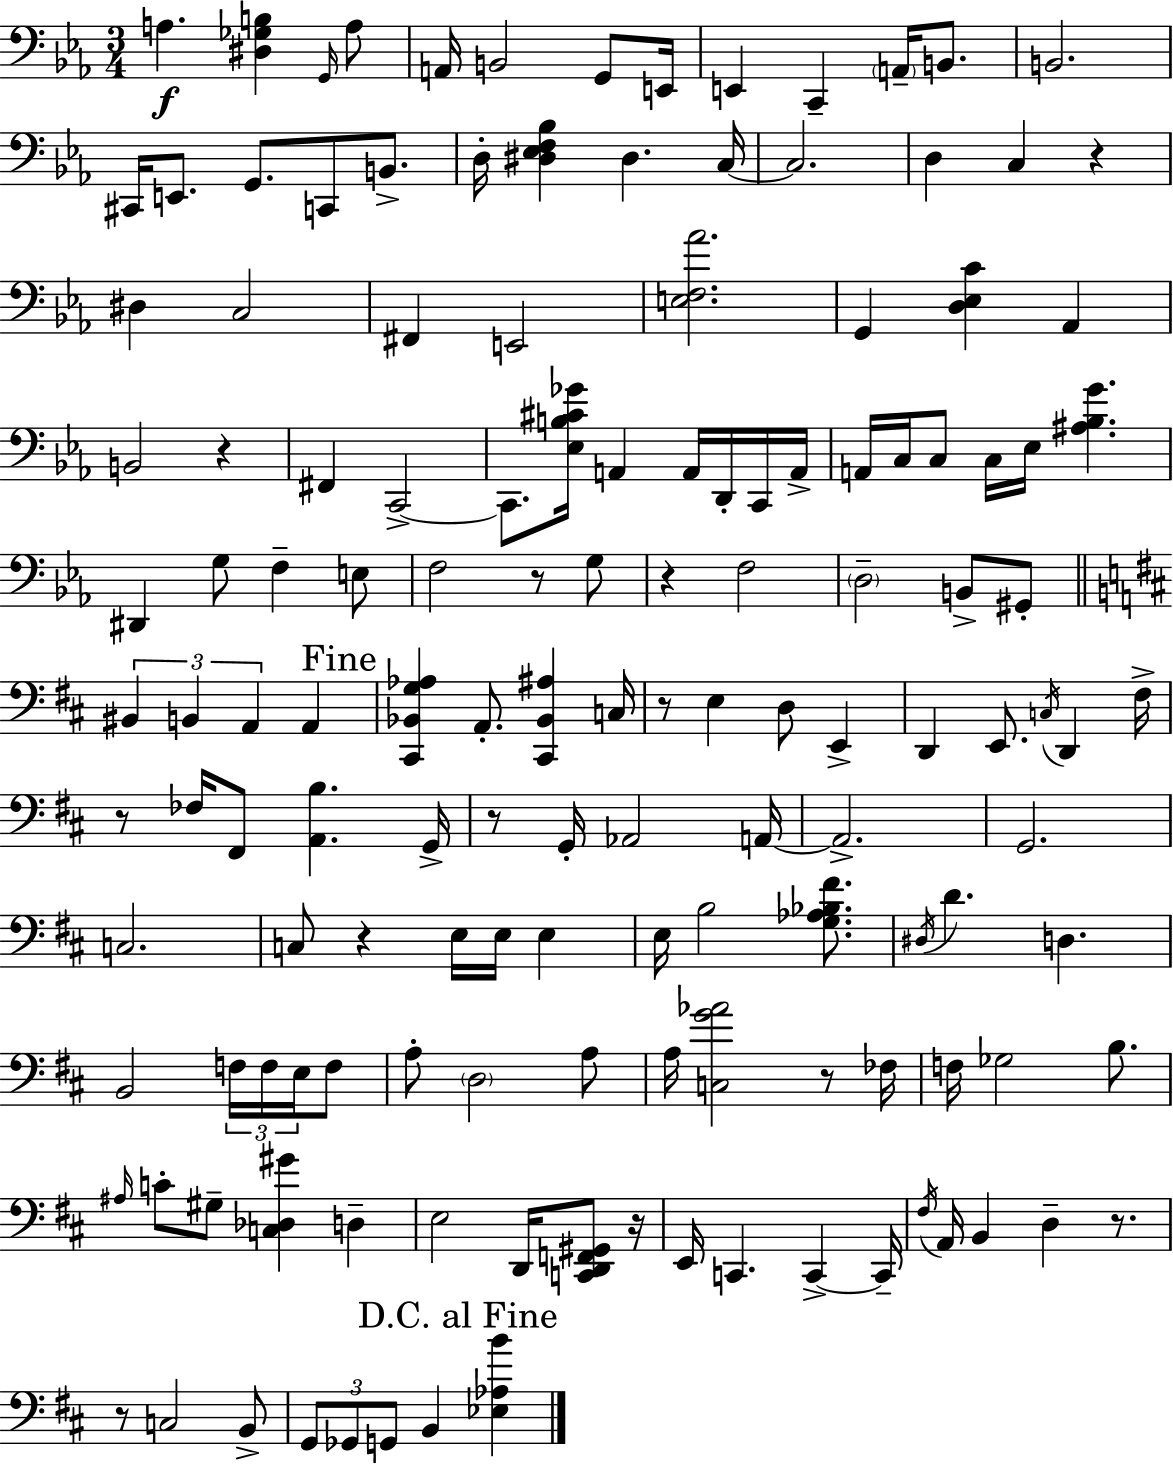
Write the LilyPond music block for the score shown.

{
  \clef bass
  \numericTimeSignature
  \time 3/4
  \key ees \major
  a4.\f <dis ges b>4 \grace { g,16 } a8 | a,16 b,2 g,8 e,16 | e,4 c,4-- \parenthesize a,16-- b,8. | b,2. | \break cis,16 e,8. g,8. c,8 b,8.-> | d16-. <dis ees f bes>4 dis4. c16~ | c2. | d4 c4 r4 | \break dis4 c2 | fis,4 e,2 | <e f aes'>2. | g,4 <d ees c'>4 aes,4 | \break b,2 r4 | fis,4 c,2->~ | c,8. <ees b cis' ges'>16 a,4 a,16 d,16-. c,16 a,16-> | a,16 c16 c8 c16 ees16 <ais bes g'>4. | \break dis,4 g8 f4-- e8 | f2 r8 g8 | r4 f2 | \parenthesize d2-- b,8-> gis,8-. | \break \bar "||" \break \key d \major \tuplet 3/2 { bis,4 b,4 a,4 } a,4 | \once \override Score.RehearsalMark.break-visibility = #begin-of-line-invisible \once \override Score.RehearsalMark.self-alignment-X = #RIGHT \mark "Fine" <cis, bes, g aes>4 a,8.-. <cis, bes, ais>4 c16 | r8 e4 d8 e,4-> | d,4 e,8. \acciaccatura { c16 } d,4 fis16-> | \break r8 fes16 fis,8 <a, b>4. g,16-> | r8 g,16-. aes,2 a,16~ | a,2.-> | g,2. | \break c2. | c8 r4 e16 e16 e4 | e16 b2 <g aes bes fis'>8. | \acciaccatura { dis16 } d'4. d4. | \break b,2 \tuplet 3/2 { f16 f16 e16 } f8 | a8-. \parenthesize d2 a8 | a16 <c g' aes'>2 r8 fes16 | f16 ges2 b8. | \break \grace { ais16 } c'8-. gis8-- <c des gis'>4 d4-- | e2 d,16 <c, d, f, gis,>8 r16 | e,16 c,4. c,4->~ c,16-- | \acciaccatura { fis16 } a,16 b,4 d4-- r8. | \break r8 c2 b,8-> | \tuplet 3/2 { g,8 ges,8 g,8 } b,4 <ees aes b'>4 | \once \override Score.RehearsalMark.break-visibility = #begin-of-line-invisible \once \override Score.RehearsalMark.self-alignment-X = #RIGHT \mark "D.C. al Fine" \bar "|."
}